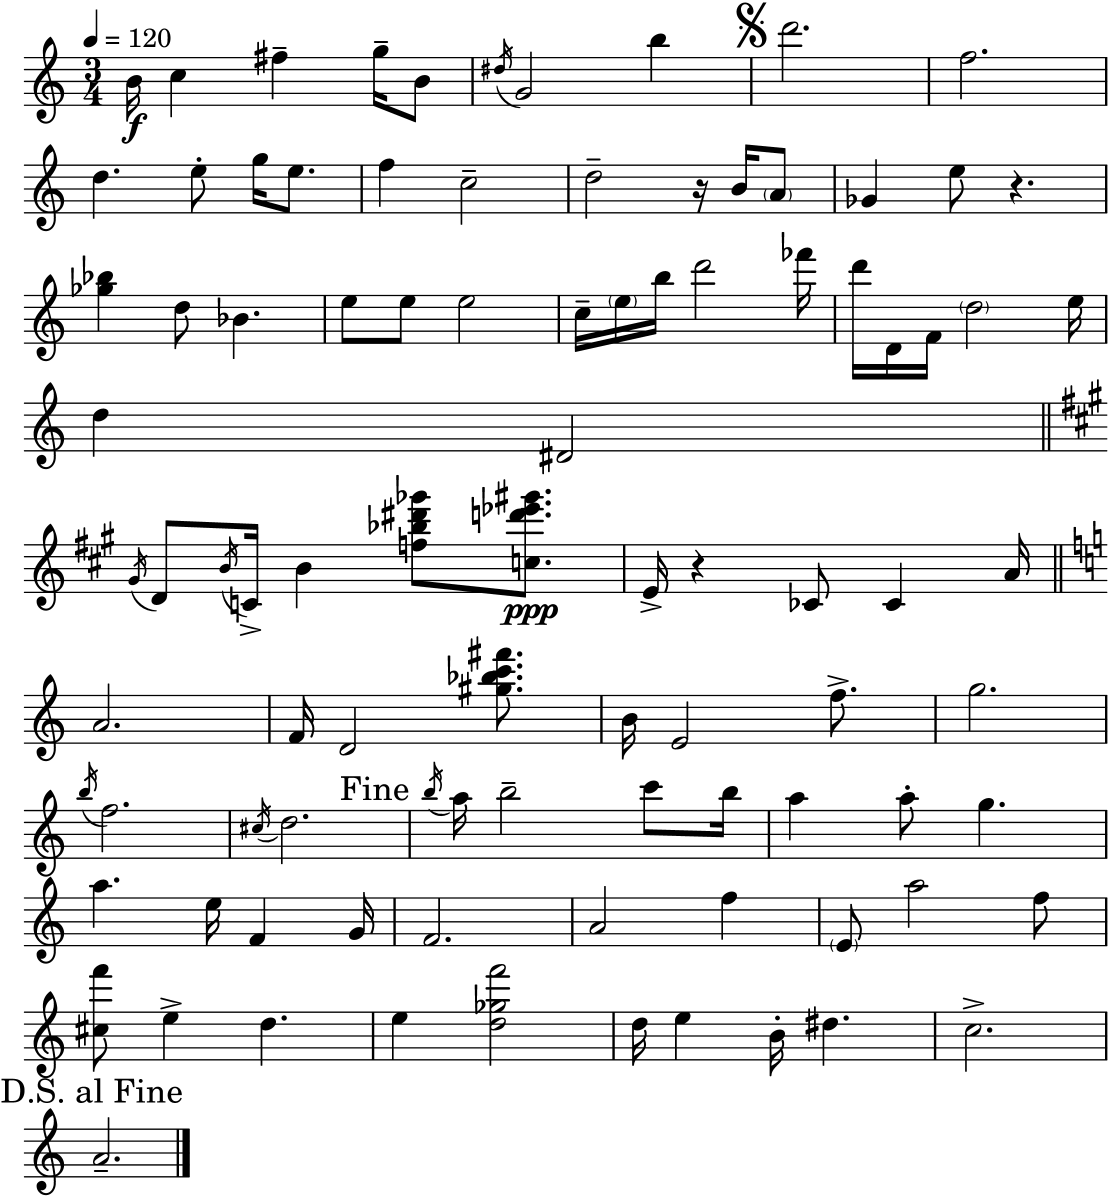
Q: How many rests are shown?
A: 3